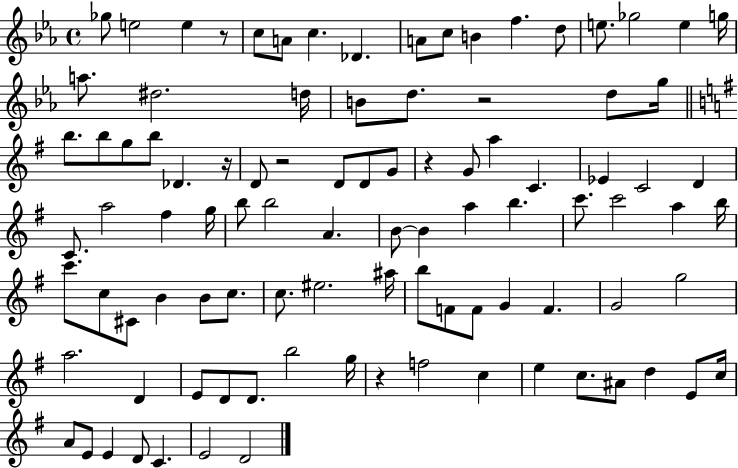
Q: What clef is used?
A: treble